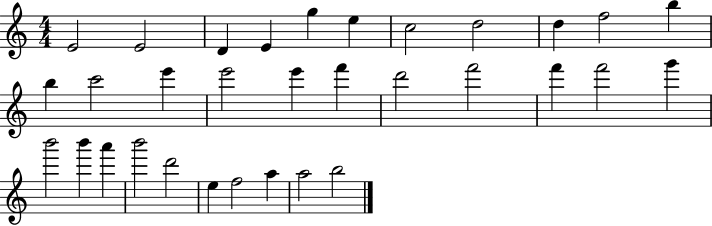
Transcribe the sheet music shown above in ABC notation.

X:1
T:
M:4/4
L:1/8
K:C
E4 E4 | D2 E2 g2 e2 | c4 d4 | d2 f4 b2 |
b2 c'4 e'2 | e'4 e'2 f'2 | d'4 f'4 | f'2 f'4 g'2 |
b'4 b'2 a'2 | b'4 d'4 | e2 f4 a2 | a4 b4 |]